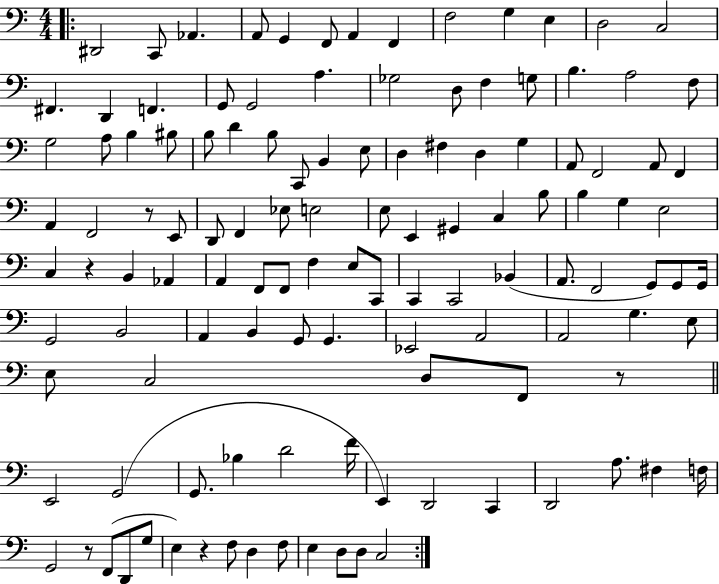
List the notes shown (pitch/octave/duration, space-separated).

D#2/h C2/e Ab2/q. A2/e G2/q F2/e A2/q F2/q F3/h G3/q E3/q D3/h C3/h F#2/q. D2/q F2/q. G2/e G2/h A3/q. Gb3/h D3/e F3/q G3/e B3/q. A3/h F3/e G3/h A3/e B3/q B#3/e B3/e D4/q B3/e C2/e B2/q E3/e D3/q F#3/q D3/q G3/q A2/e F2/h A2/e F2/q A2/q F2/h R/e E2/e D2/e F2/q Eb3/e E3/h E3/e E2/q G#2/q C3/q B3/e B3/q G3/q E3/h C3/q R/q B2/q Ab2/q A2/q F2/e F2/e F3/q E3/e C2/e C2/q C2/h Bb2/q A2/e. F2/h G2/e G2/e G2/s G2/h B2/h A2/q B2/q G2/e G2/q. Eb2/h A2/h A2/h G3/q. E3/e E3/e C3/h D3/e F2/e R/e E2/h G2/h G2/e. Bb3/q D4/h F4/s E2/q D2/h C2/q D2/h A3/e. F#3/q F3/s G2/h R/e F2/e D2/e G3/e E3/q R/q F3/e D3/q F3/e E3/q D3/e D3/e C3/h